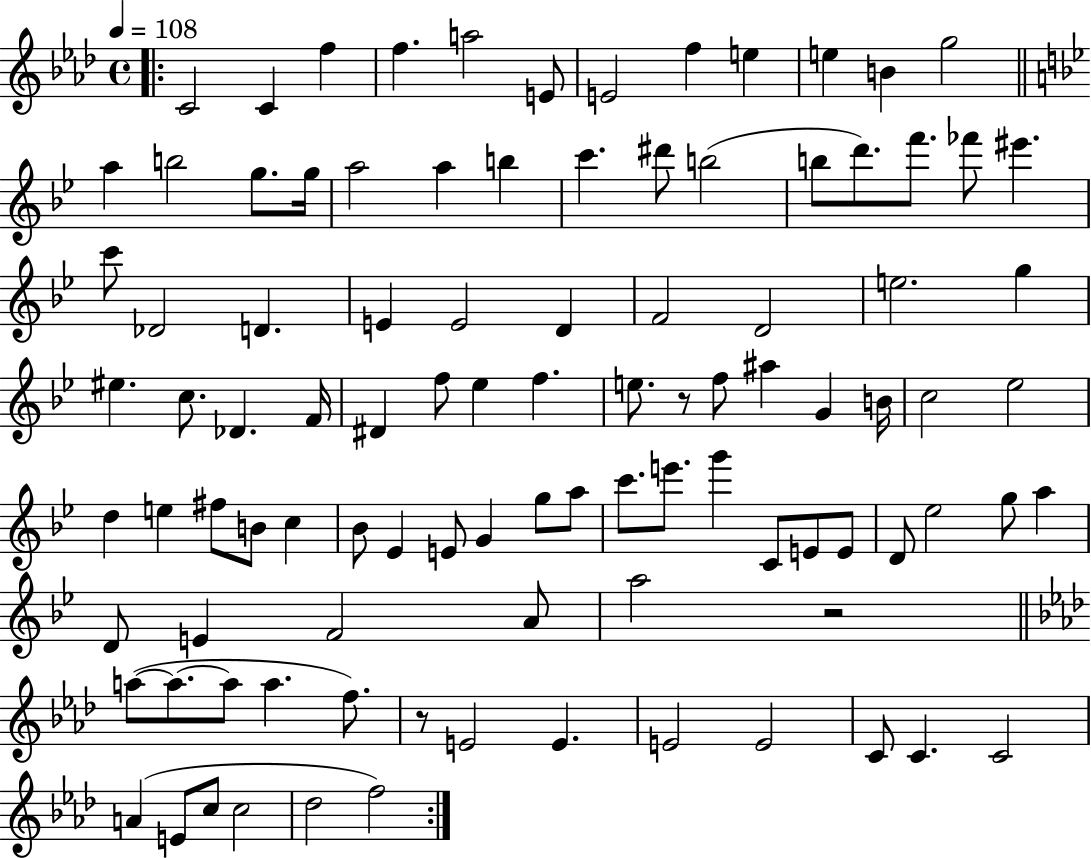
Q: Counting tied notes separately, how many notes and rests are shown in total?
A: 99